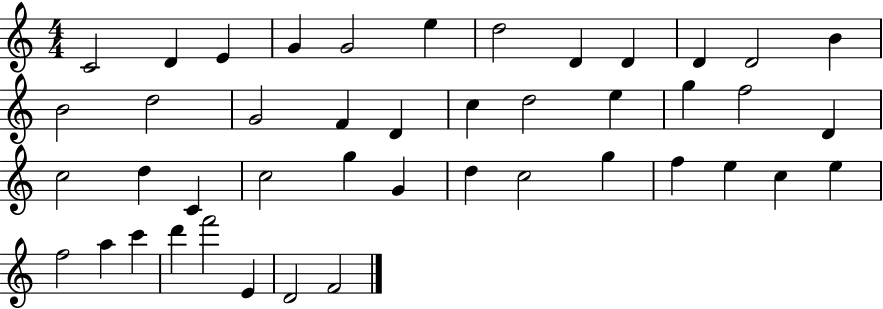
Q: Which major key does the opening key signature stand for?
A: C major